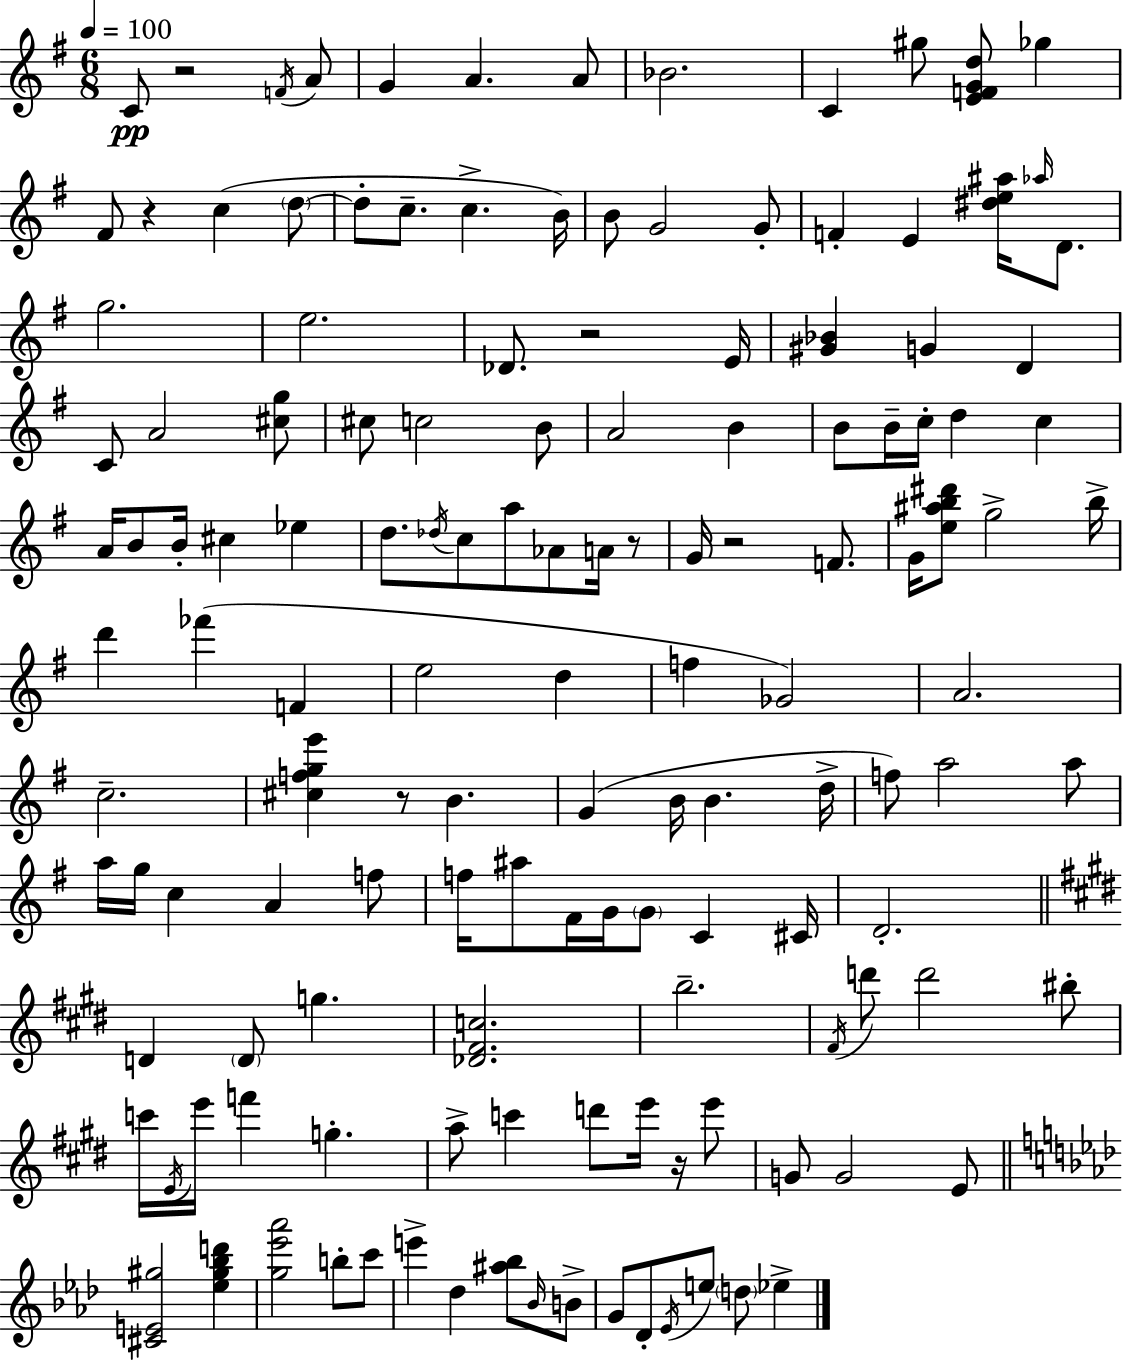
C4/e R/h {F4/s} A4/e G4/q A4/q. A4/e Bb4/h. C4/q G#5/e [E4,F4,G4,D5]/e Gb5/q F#4/e R/q C5/q D5/e D5/e C5/e. C5/q. B4/s B4/e G4/h G4/e F4/q E4/q [D#5,E5,A#5]/s {Ab5/s} D4/e. G5/h. E5/h. Db4/e. R/h E4/s [G#4,Bb4]/q G4/q D4/q C4/e A4/h [C#5,G5]/e C#5/e C5/h B4/e A4/h B4/q B4/e B4/s C5/s D5/q C5/q A4/s B4/e B4/s C#5/q Eb5/q D5/e. {Db5/s} C5/e A5/e Ab4/e A4/s R/e G4/s R/h F4/e. G4/s [E5,A#5,B5,D#6]/e G5/h B5/s D6/q Fb6/q F4/q E5/h D5/q F5/q Gb4/h A4/h. C5/h. [C#5,F5,G5,E6]/q R/e B4/q. G4/q B4/s B4/q. D5/s F5/e A5/h A5/e A5/s G5/s C5/q A4/q F5/e F5/s A#5/e F#4/s G4/s G4/e C4/q C#4/s D4/h. D4/q D4/e G5/q. [Db4,F#4,C5]/h. B5/h. {F#4/s} D6/e D6/h B#5/e C6/s {E4/s} E6/s F6/q G5/q. A5/e C6/q D6/e E6/s R/s E6/e G4/e G4/h E4/e [C#4,E4,G#5]/h [Eb5,G#5,Bb5,D6]/q [G5,Eb6,Ab6]/h B5/e C6/e E6/q Db5/q [A#5,Bb5]/e {Bb4/s} B4/e G4/e Db4/e {Eb4/s} E5/e D5/e Eb5/q